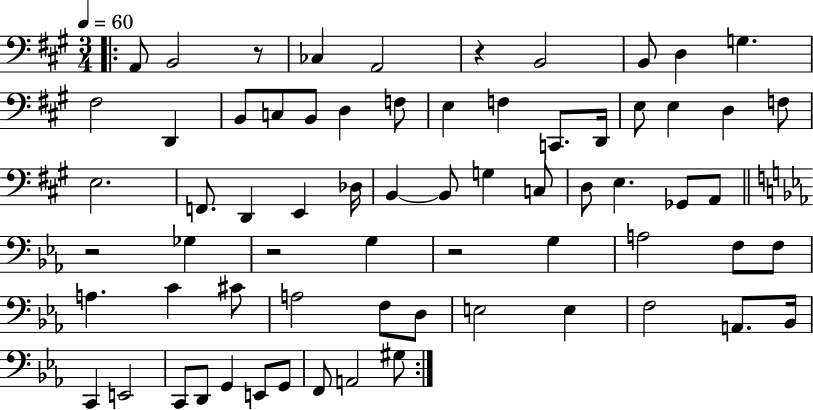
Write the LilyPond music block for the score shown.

{
  \clef bass
  \numericTimeSignature
  \time 3/4
  \key a \major
  \tempo 4 = 60
  \repeat volta 2 { \bar ".|:" a,8 b,2 r8 | ces4 a,2 | r4 b,2 | b,8 d4 g4. | \break fis2 d,4 | b,8 c8 b,8 d4 f8 | e4 f4 c,8. d,16 | e8 e4 d4 f8 | \break e2. | f,8. d,4 e,4 des16 | b,4~ b,8 g4 c8 | d8 e4. ges,8 a,8 | \break \bar "||" \break \key ees \major r2 ges4 | r2 g4 | r2 g4 | a2 f8 f8 | \break a4. c'4 cis'8 | a2 f8 d8 | e2 e4 | f2 a,8. bes,16 | \break c,4 e,2 | c,8 d,8 g,4 e,8 g,8 | f,8 a,2 gis8 | }
}